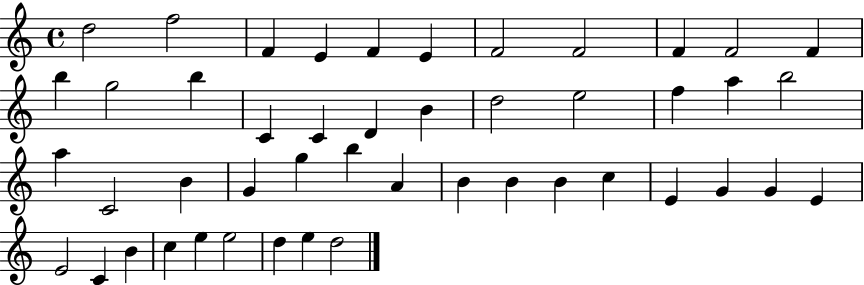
X:1
T:
M:C
L:1/8
K:C
d4 f4 | F2 E2 F2 E2 | F4 F4 | F2 F4 F2 |
b2 g4 b2 | C2 C2 D2 B2 | d4 e4 | f2 a2 b4 |
a2 C4 B2 | G2 g2 b2 A2 | B2 B2 B2 c2 | E2 G2 G2 E2 |
E4 C2 B2 | c2 e2 e4 | d2 e2 d4 |]